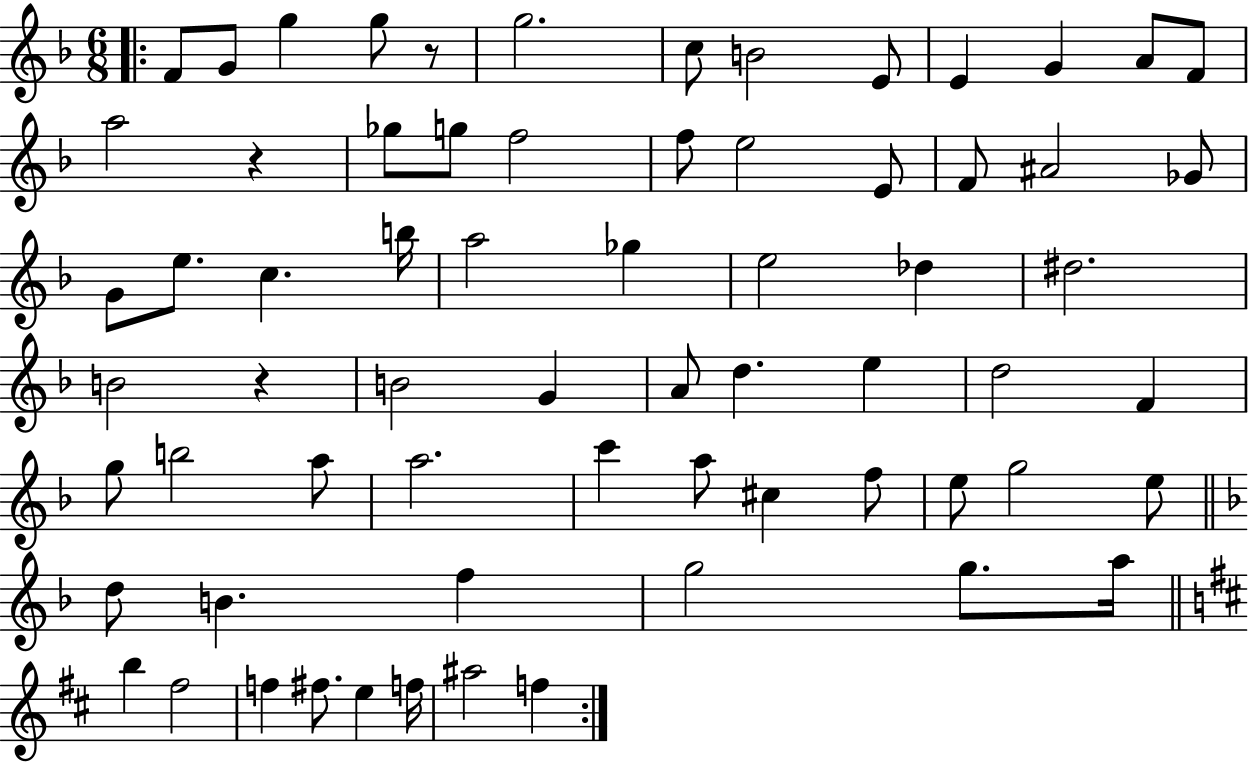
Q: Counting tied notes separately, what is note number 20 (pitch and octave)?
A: F4